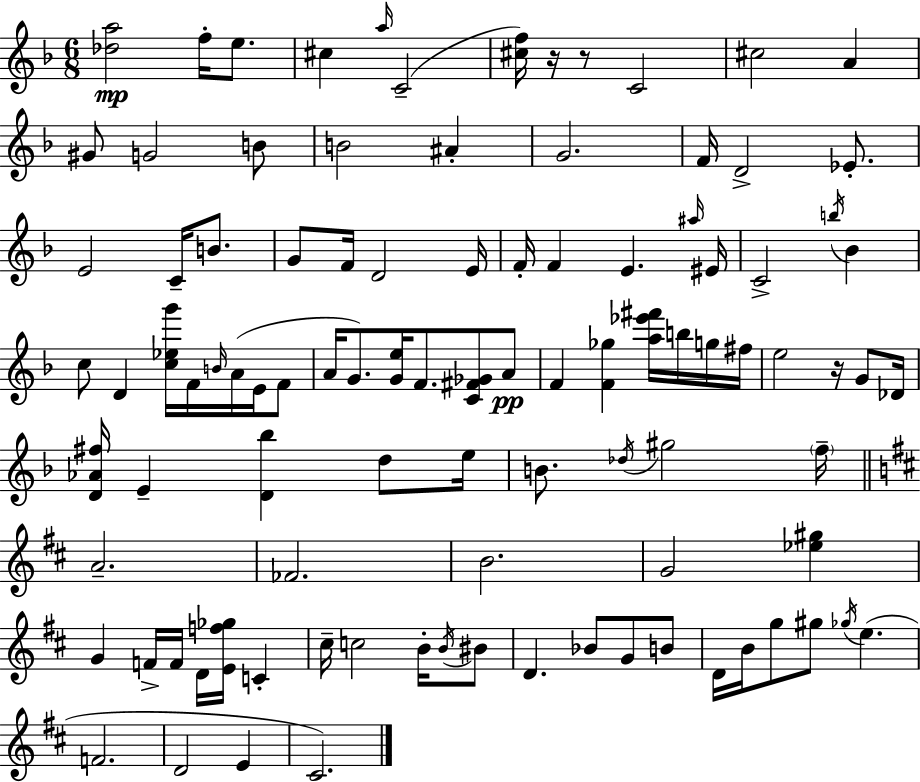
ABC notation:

X:1
T:
M:6/8
L:1/8
K:Dm
!mp![_da]4 .f/2 e3/2 | ^c2 {a/2} (!tenuto!=C4 | [^cf]/2) z/2 z =C4 | ^c4 A2 |
^G =G4 =B | =B4 .^A2 | G6 | F/2 !accent!D4 ._E3/2 |
E4 !tenuto!C/2 =B3/2 | G F/2 D4 E/2 | .F/2 F2 E3 {^a/2} ^E/2 | !accent!C4 {/=b/2} _B2 |
c D2 [c_eg']/2 F/2 {=B/2} (A/2 =E/2 F | A/2 G3/2) [Ge]/2 F3/2 [C^F_G] !pp!A | F2 [F_g]2 [a_e'^f']/2 =b/2 =g/2 ^f/2 | e4 z/2 G _D/2 |
[D_A^f]/2 !tenuto!E2 [Db]2 d e/2 | =B3/2 {/_d/2} ^g4 !tenuto!f/2 ||
K:D
!tenuto!A6 | _F6 | B6 | G4 [_e^g]2 |
G2 !accent!=F/2 =F/2 D/2 [E=f_g]/2 .=C2 | !tenuto!c/2 =c4 .B/2 {/B/2} ^B | D3 _B G =B | D/2 B/2 g ^g {/_g/2} (e3 |
=F6 | D4 E2 | C6) |]